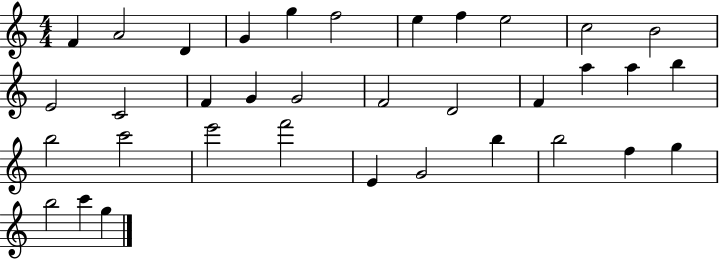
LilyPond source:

{
  \clef treble
  \numericTimeSignature
  \time 4/4
  \key c \major
  f'4 a'2 d'4 | g'4 g''4 f''2 | e''4 f''4 e''2 | c''2 b'2 | \break e'2 c'2 | f'4 g'4 g'2 | f'2 d'2 | f'4 a''4 a''4 b''4 | \break b''2 c'''2 | e'''2 f'''2 | e'4 g'2 b''4 | b''2 f''4 g''4 | \break b''2 c'''4 g''4 | \bar "|."
}